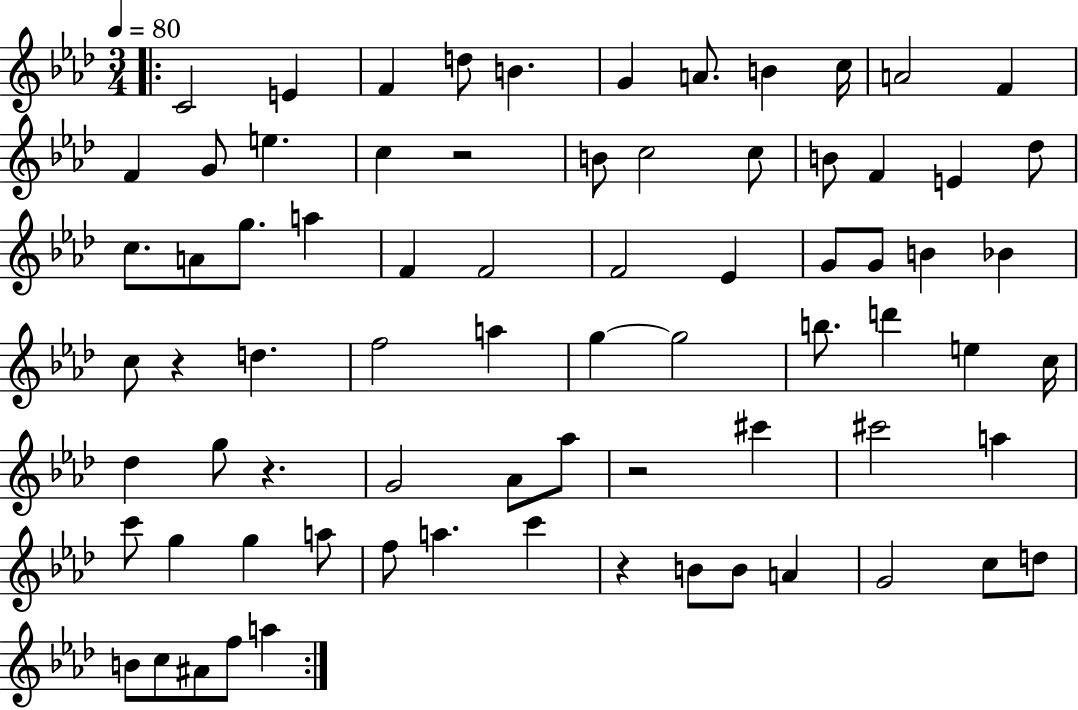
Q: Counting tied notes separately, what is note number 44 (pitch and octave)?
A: C5